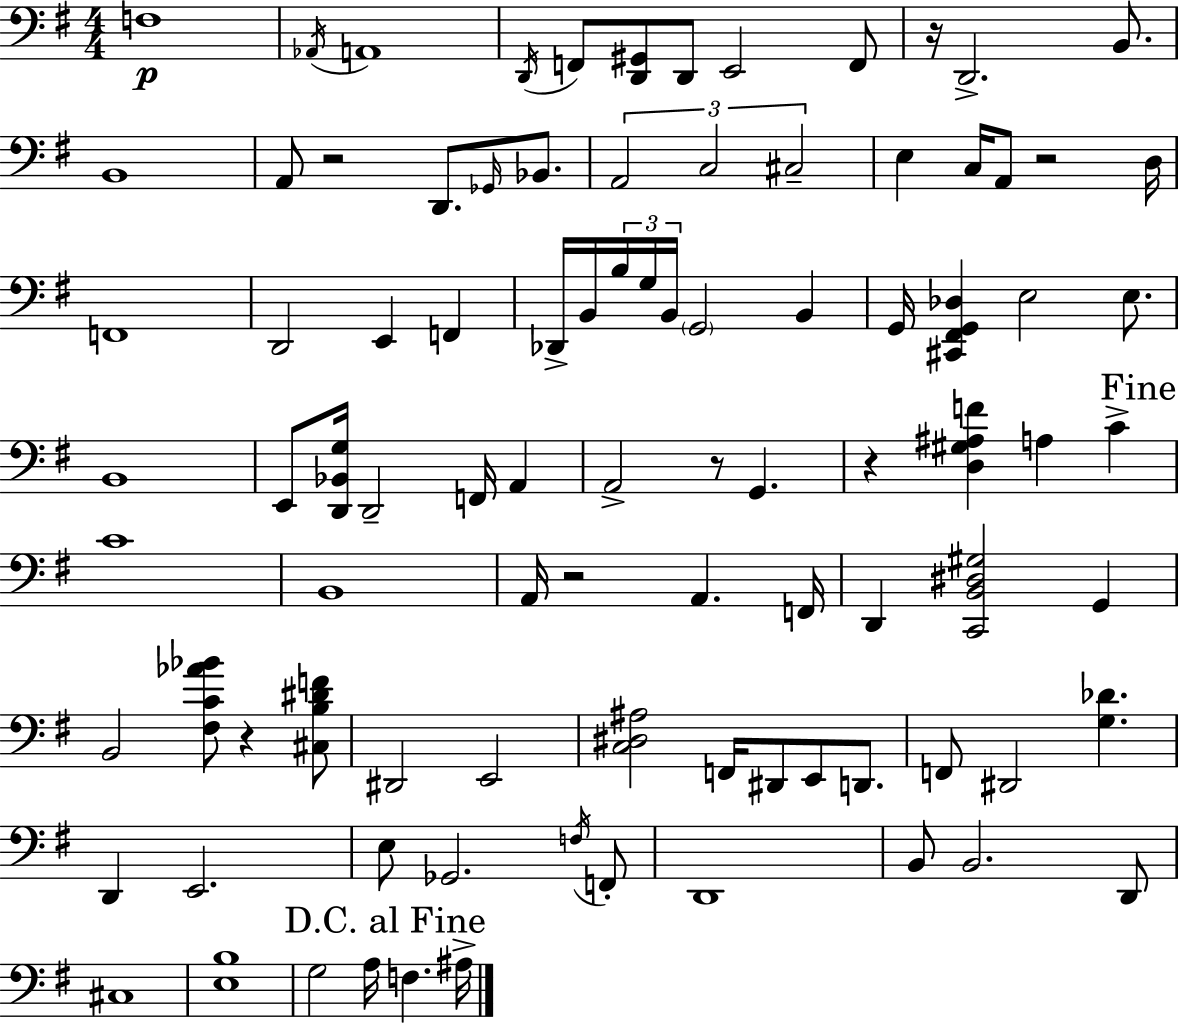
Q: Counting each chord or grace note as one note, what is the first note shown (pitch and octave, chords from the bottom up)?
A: F3